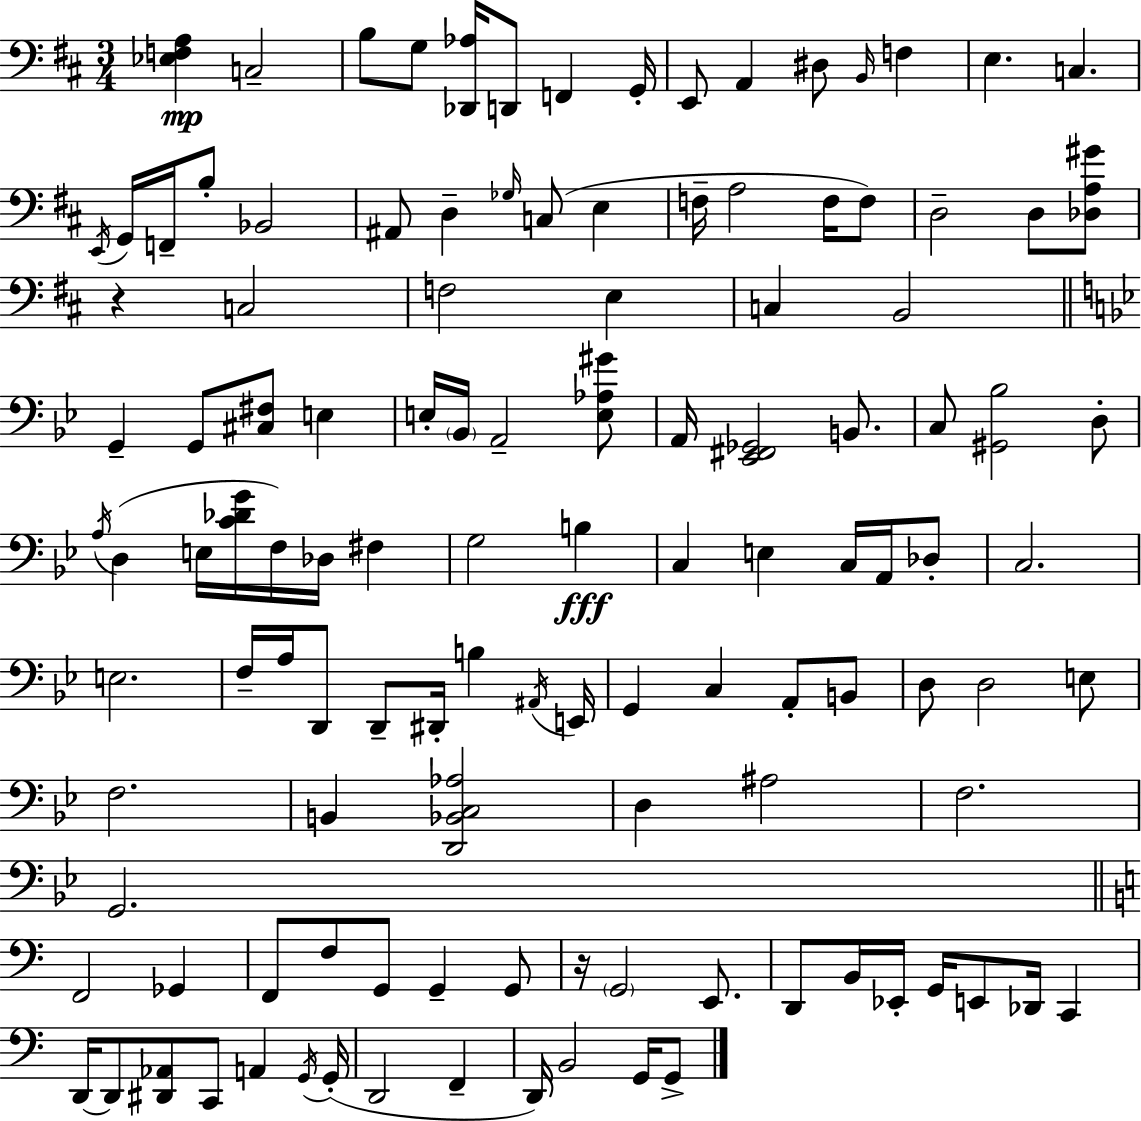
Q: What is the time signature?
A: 3/4